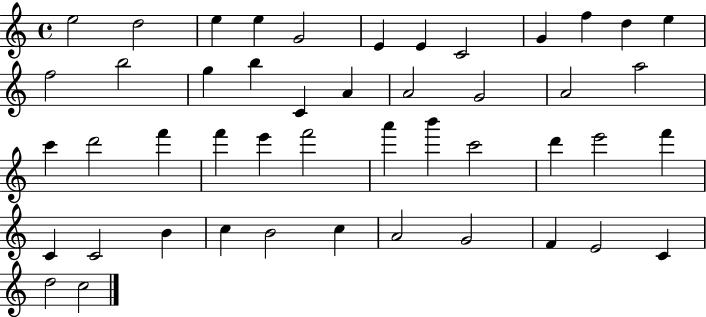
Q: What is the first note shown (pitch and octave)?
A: E5